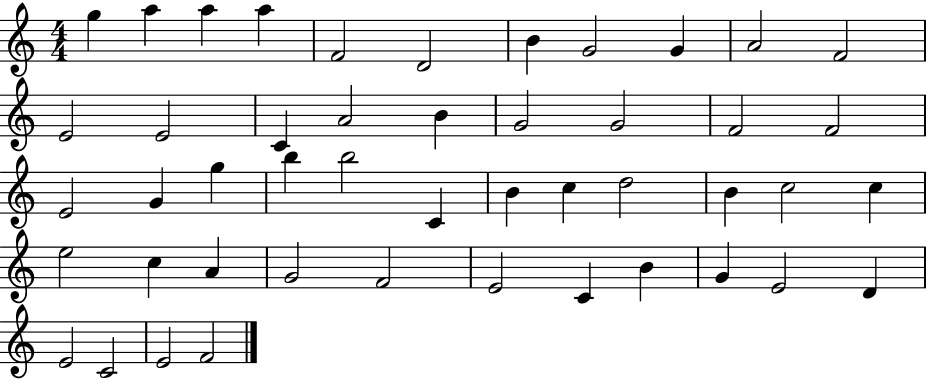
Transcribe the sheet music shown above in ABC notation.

X:1
T:
M:4/4
L:1/8
K:C
g2 a2 a2 a2 | F4 D4 | B2 G4 G2 | A4 F4 |
E4 E4 | C2 A4 B2 | G4 G4 | F4 F4 |
E4 G2 g2 | b2 b4 C2 | B2 c2 d4 | B2 c4 c2 |
e4 c2 A2 | G4 F4 | E4 C2 B2 | G2 E4 D2 |
E4 C4 | E4 F4 |]